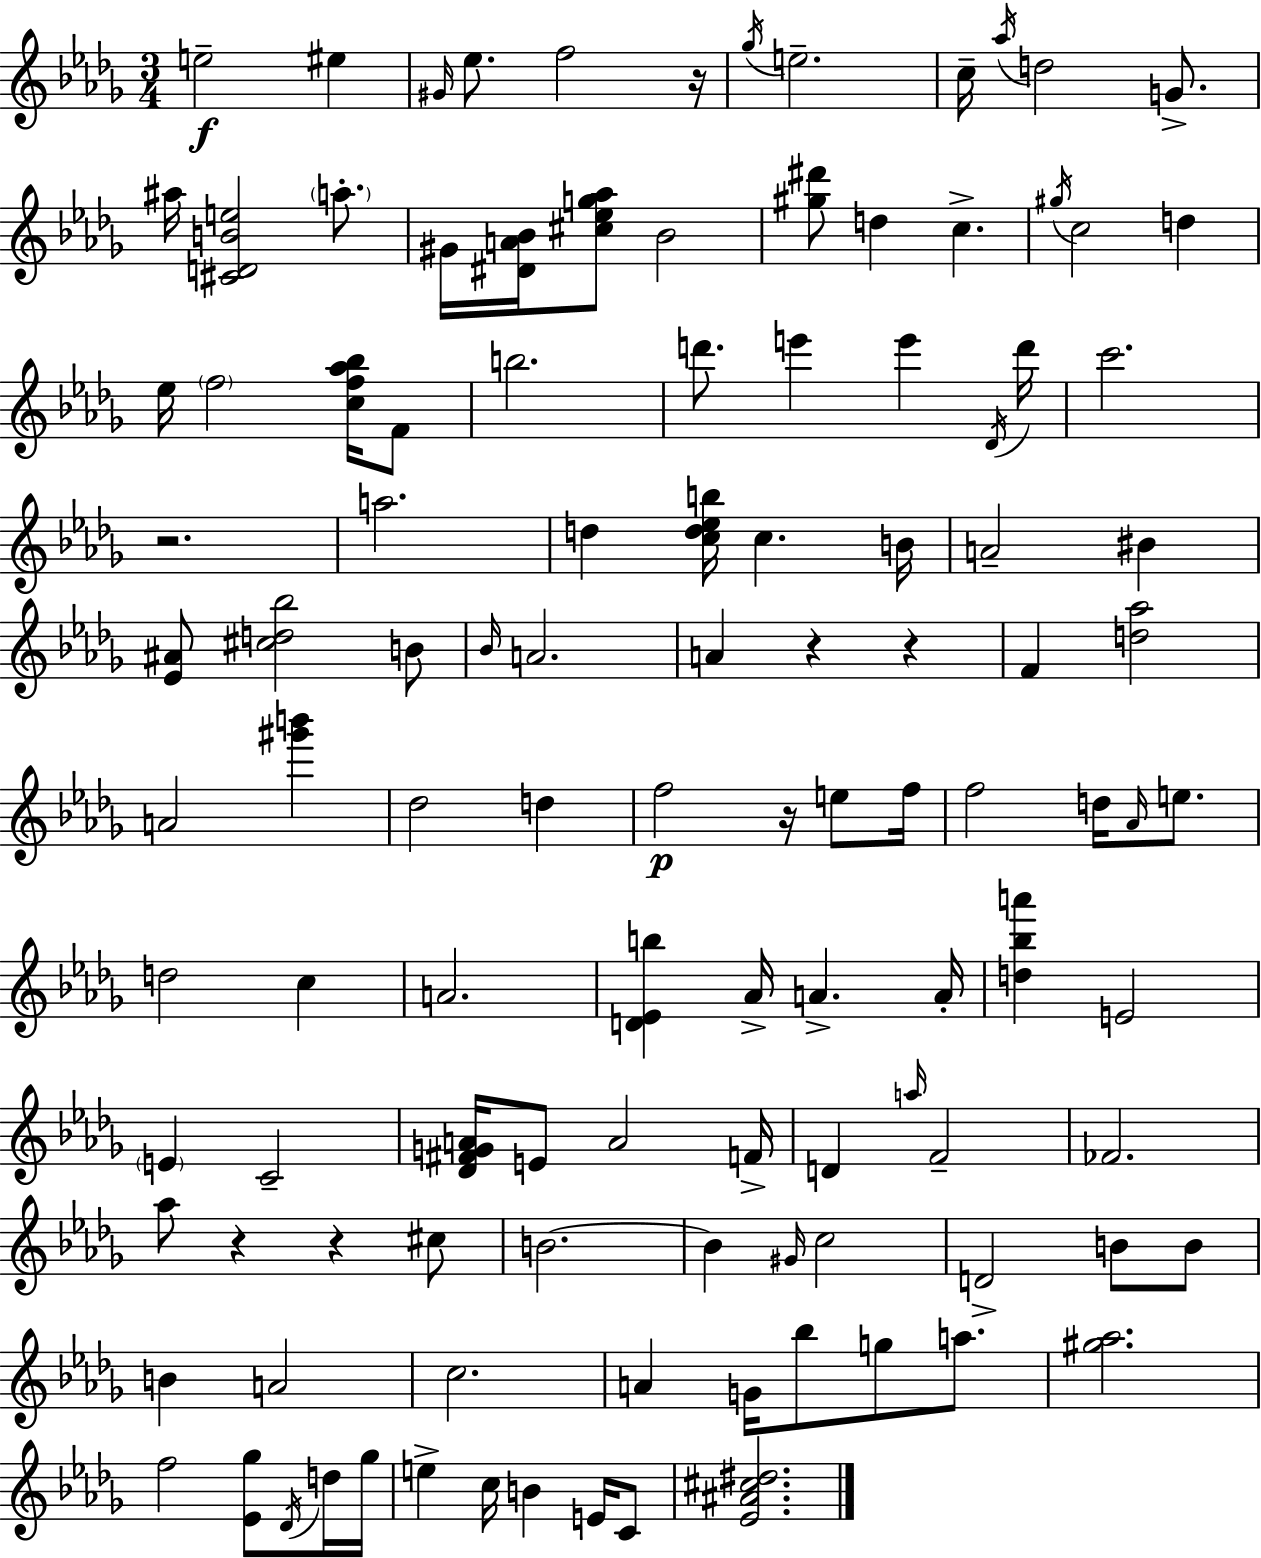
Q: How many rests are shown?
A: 7